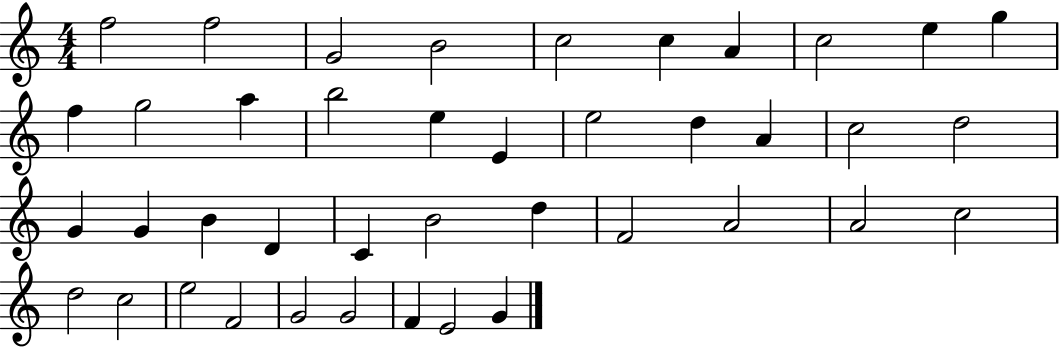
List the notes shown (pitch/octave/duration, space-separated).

F5/h F5/h G4/h B4/h C5/h C5/q A4/q C5/h E5/q G5/q F5/q G5/h A5/q B5/h E5/q E4/q E5/h D5/q A4/q C5/h D5/h G4/q G4/q B4/q D4/q C4/q B4/h D5/q F4/h A4/h A4/h C5/h D5/h C5/h E5/h F4/h G4/h G4/h F4/q E4/h G4/q